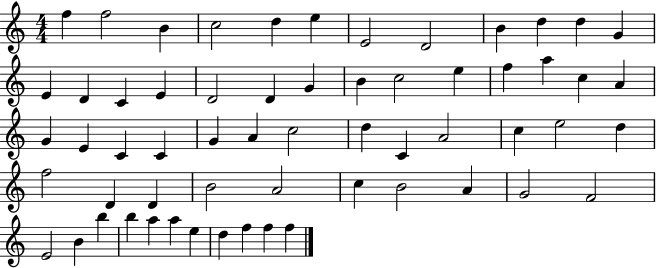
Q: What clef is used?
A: treble